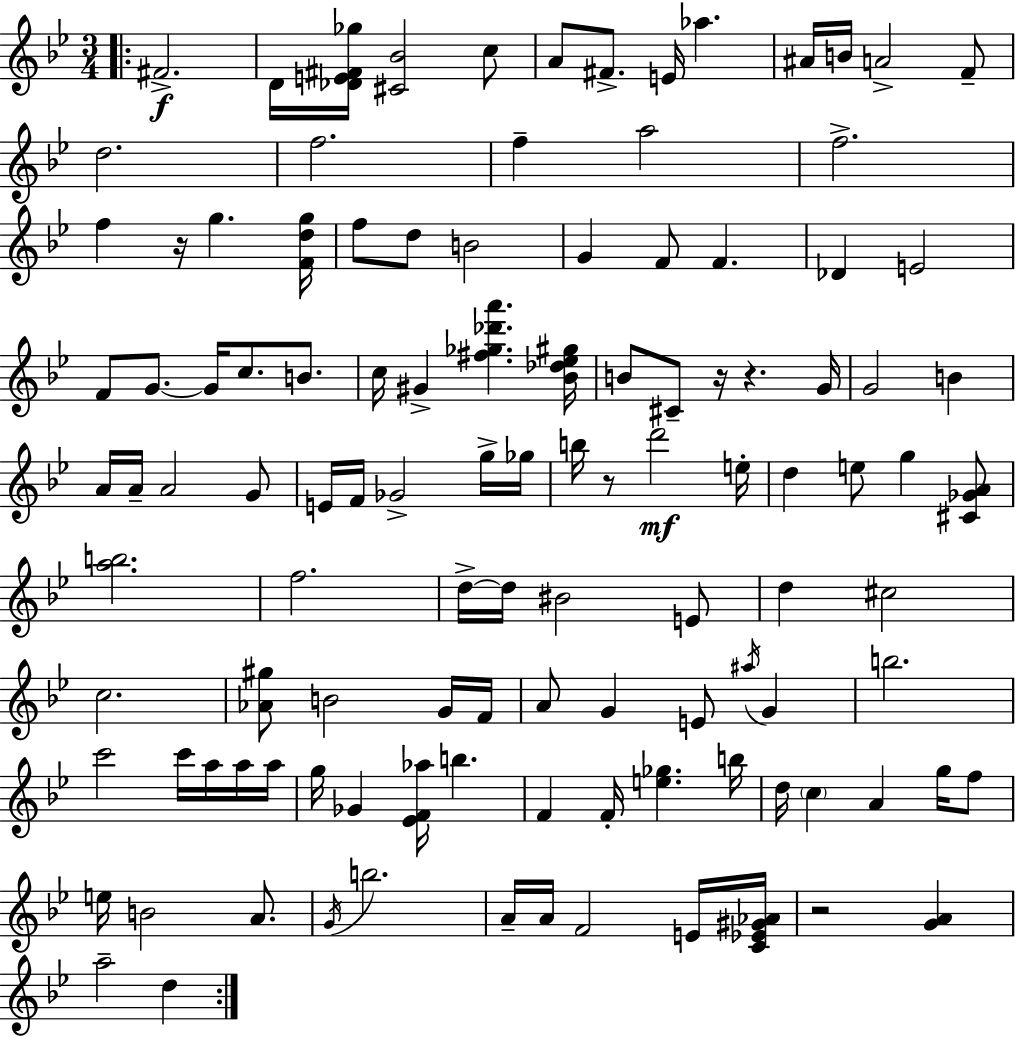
F#4/h. D4/s [Db4,E4,F#4,Gb5]/s [C#4,Bb4]/h C5/e A4/e F#4/e. E4/s Ab5/q. A#4/s B4/s A4/h F4/e D5/h. F5/h. F5/q A5/h F5/h. F5/q R/s G5/q. [F4,D5,G5]/s F5/e D5/e B4/h G4/q F4/e F4/q. Db4/q E4/h F4/e G4/e. G4/s C5/e. B4/e. C5/s G#4/q [F#5,Gb5,Db6,A6]/q. [Bb4,Db5,Eb5,G#5]/s B4/e C#4/e R/s R/q. G4/s G4/h B4/q A4/s A4/s A4/h G4/e E4/s F4/s Gb4/h G5/s Gb5/s B5/s R/e D6/h E5/s D5/q E5/e G5/q [C#4,Gb4,A4]/e [A5,B5]/h. F5/h. D5/s D5/s B#4/h E4/e D5/q C#5/h C5/h. [Ab4,G#5]/e B4/h G4/s F4/s A4/e G4/q E4/e {A#5/s} G4/q B5/h. C6/h C6/s A5/s A5/s A5/s G5/s Gb4/q [Eb4,F4,Ab5]/s B5/q. F4/q F4/s [E5,Gb5]/q. B5/s D5/s C5/q A4/q G5/s F5/e E5/s B4/h A4/e. {G4/s} B5/h. A4/s A4/s F4/h E4/s [C4,Eb4,G#4,Ab4]/s R/h [G4,A4]/q A5/h D5/q